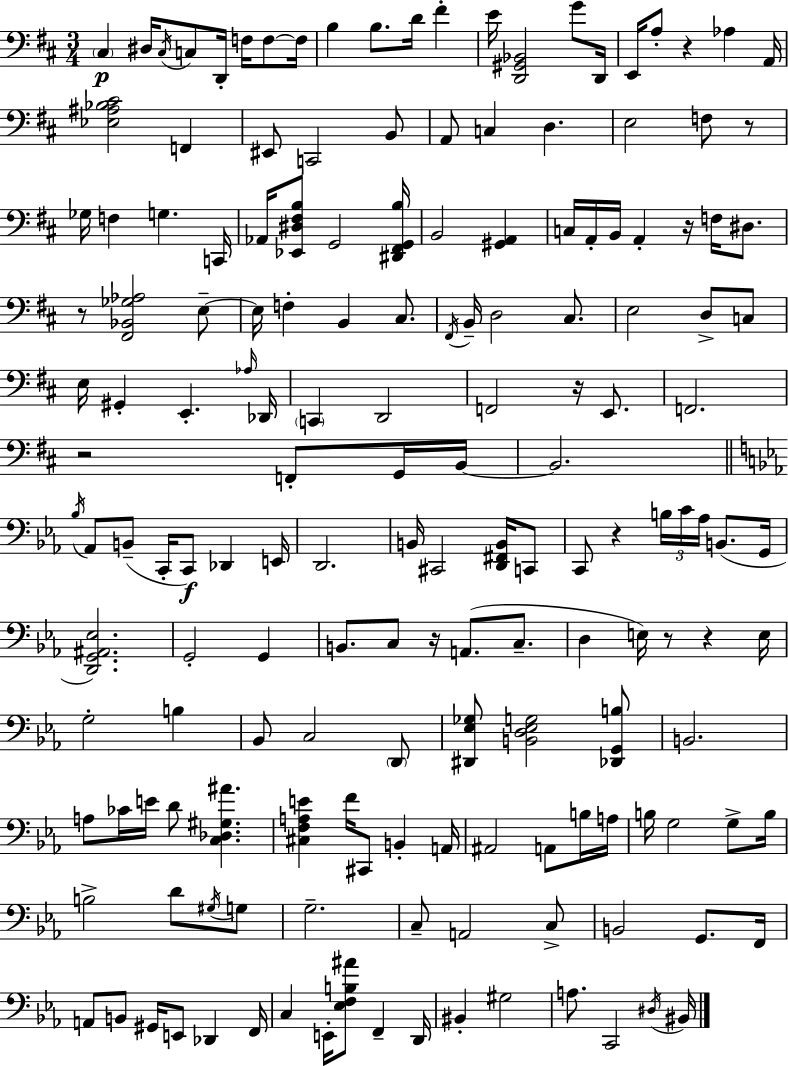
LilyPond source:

{
  \clef bass
  \numericTimeSignature
  \time 3/4
  \key d \major
  \parenthesize cis4\p dis16 \acciaccatura { cis16 } c8 d,16-. f16 f8~ f16 | b4 b8. d'16 fis'4-. | e'16 <d, gis, bes,>2 g'8 d,16 | e,16 a8-. r4 aes4 a,16 | \break <ees ais bes cis'>2 f,4 | eis,8 c,2 b,8 | a,8 c4 d4. | e2 f8 r8 | \break ges16 f4 g4. c,16 | aes,16 <ees, dis fis b>8 g,2 <dis, fis, g, b>16 | b,2 <gis, a,>4 | c16 a,16-. b,16 a,4-. r16 f16 dis8. | \break r8 <fis, bes, ges aes>2 e8--~ | e16 f4-. b,4 cis8. | \acciaccatura { fis,16 } b,16-- d2 cis8. | e2 d8-> c8 | \break e16 gis,4-. e,4.-. \grace { aes16 } des,16 | \parenthesize c,4 d,2 | f,2 r16 e,8. | f,2. | \break r2 f,8-. g,16 b,16~ | b,2. | \bar "||" \break \key ees \major \acciaccatura { bes16 } aes,8 b,8--( c,16-. c,8\f) des,4 e,16 | d,2. | b,16 cis,2 <d, fis, b,>16 c,8 | c,8 r4 \tuplet 3/2 { b16 c'16 aes16 } b,8.( g,16 | \break <d, g, ais, ees>2.) | g,2-. g,4 | b,8. c8 r16 a,8.( c8.-- | d4 e16) r8 r4 e16 | \break g2-. b4 | bes,8 c2 \parenthesize d,8 | <dis, ees ges>8 <b, d ees g>2 <des, g, b>8 | b,2. | \break a8 ces'16 e'16 d'8 <c des gis ais'>4. | <cis f a e'>4 f'16 cis,8 b,4-. a,16 | ais,2 a,8 b16 a16 | b16 g2 g8-> b16 | \break b2-> d'8 \acciaccatura { gis16 } g8 | g2.-- | c8-- a,2 c8-> | b,2 g,8. f,16 | \break a,8 b,8 gis,16 e,8 des,4 f,16 | c4 e,16-. <ees f b ais'>8 f,4-- d,16 | bis,4-. gis2 | a8. c,2 \acciaccatura { dis16 } bis,16 | \break \bar "|."
}